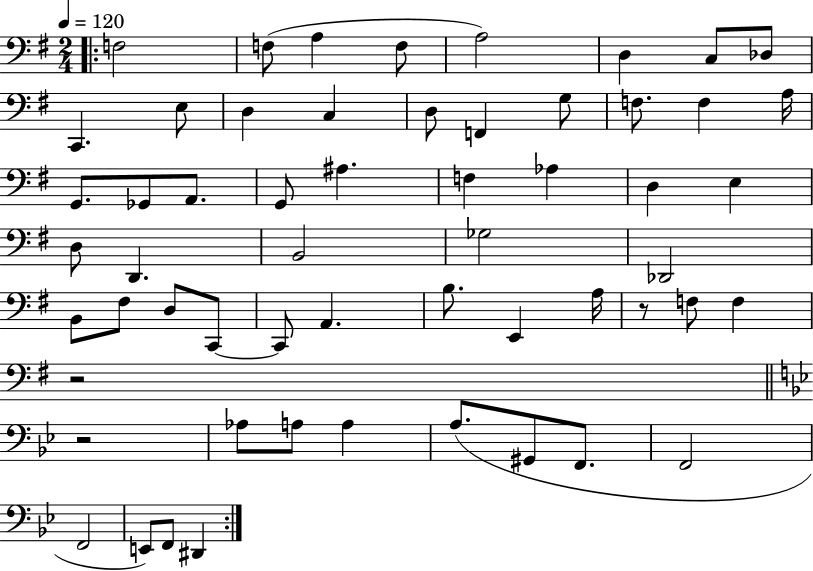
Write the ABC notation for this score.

X:1
T:
M:2/4
L:1/8
Q:1/4=120
K:G clef=bass
|: =F,4 | (=F, A,2 =F, | A,4) | D,2 C, _D, |
C,,3 E, | D,2 C,2 | D, =F,,2 G, | =F,3/2 =F,2 A,/2 |
G,,3/2 _G,, A,,3/2 | G,, ^A,3 | =F,2 _A,2 | D,2 E,2 |
D, D,,3 | B,,4 | _G,4 | _D,,4 |
B,, F, D, C,,- | C,, A,,3 | B,3/2 E,,2 A,/2 | z =F, =F,2 |
z4 ||
K:Gm clef=bass
z4 | _A, =A, =A,2 | (A,3/2 ^G,, F,,3/2 | F,,4 |
F,,4 | =E,,) F,, ^D,,2 :|